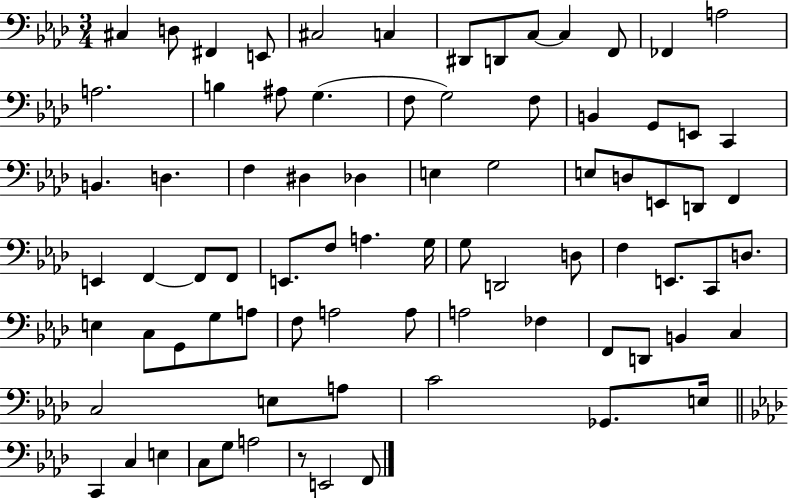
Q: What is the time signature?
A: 3/4